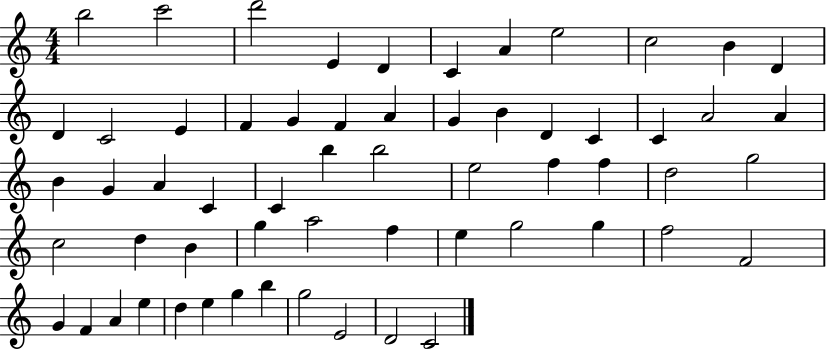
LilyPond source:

{
  \clef treble
  \numericTimeSignature
  \time 4/4
  \key c \major
  b''2 c'''2 | d'''2 e'4 d'4 | c'4 a'4 e''2 | c''2 b'4 d'4 | \break d'4 c'2 e'4 | f'4 g'4 f'4 a'4 | g'4 b'4 d'4 c'4 | c'4 a'2 a'4 | \break b'4 g'4 a'4 c'4 | c'4 b''4 b''2 | e''2 f''4 f''4 | d''2 g''2 | \break c''2 d''4 b'4 | g''4 a''2 f''4 | e''4 g''2 g''4 | f''2 f'2 | \break g'4 f'4 a'4 e''4 | d''4 e''4 g''4 b''4 | g''2 e'2 | d'2 c'2 | \break \bar "|."
}